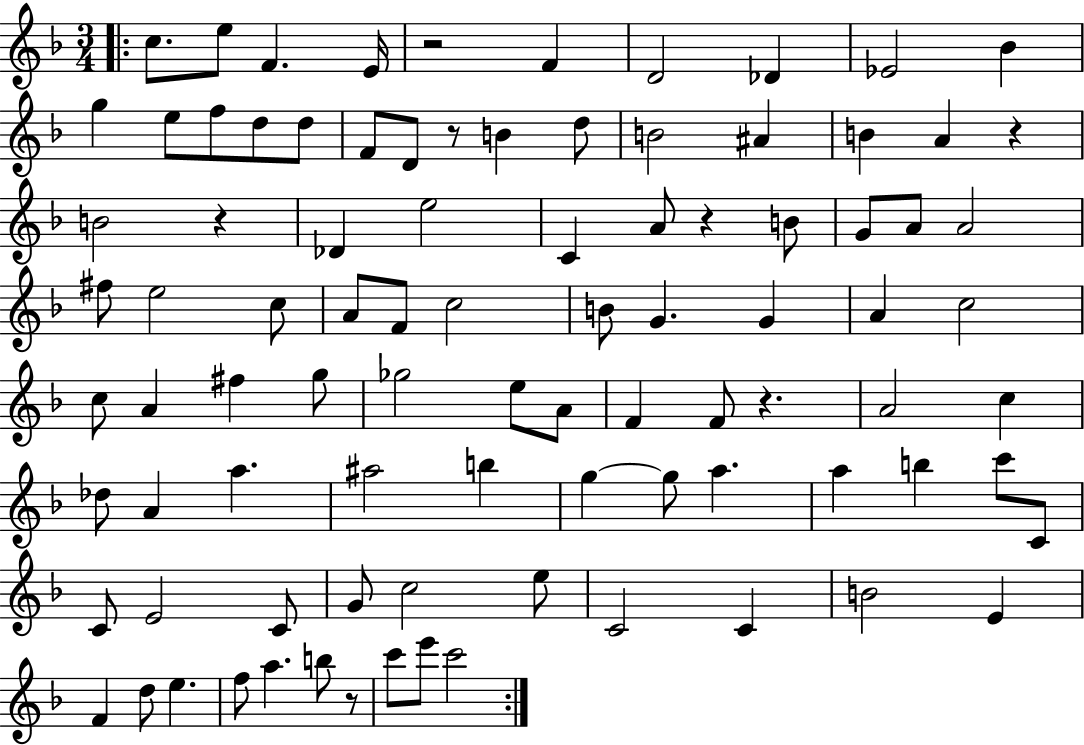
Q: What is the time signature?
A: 3/4